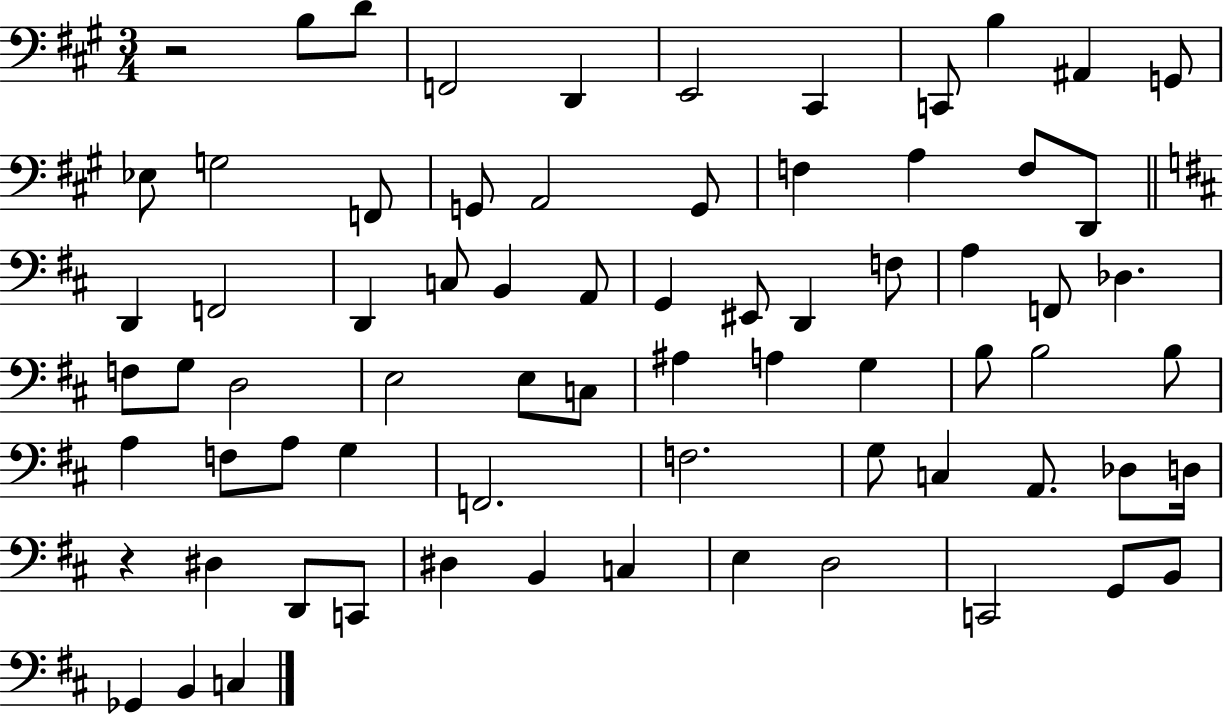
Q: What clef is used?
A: bass